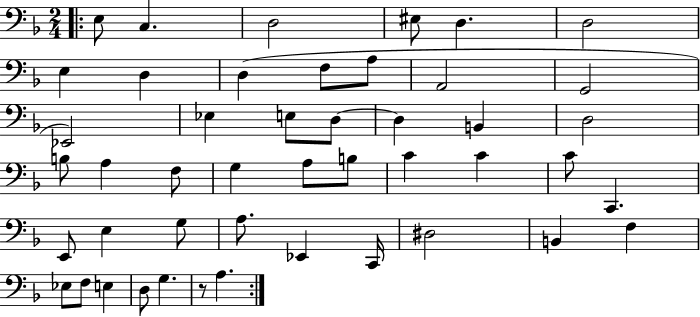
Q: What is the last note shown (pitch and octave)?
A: A3